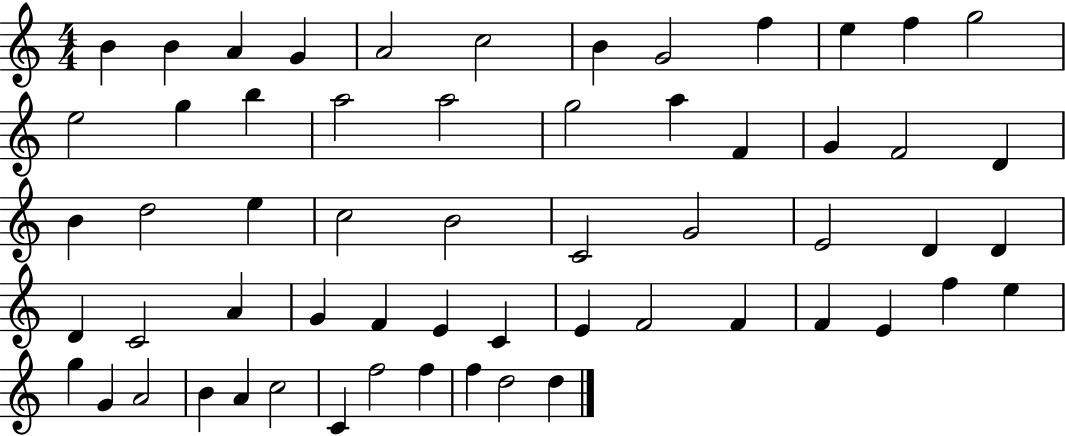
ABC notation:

X:1
T:
M:4/4
L:1/8
K:C
B2 B2 A2 G2 | A4 c4 | B2 G4 f2 | e2 f2 g4 |
e4 g2 b2 | a4 a4 | g4 a2 F2 | G2 F4 D2 |
B2 d4 e2 | c4 B4 | C4 G4 | E4 D2 D2 |
D2 C4 A2 | G2 F2 E2 C2 | E2 F4 F2 | F2 E2 f2 e2 |
g2 G2 A4 | B2 A2 c4 | C2 f4 f2 | f2 d4 d2 |]